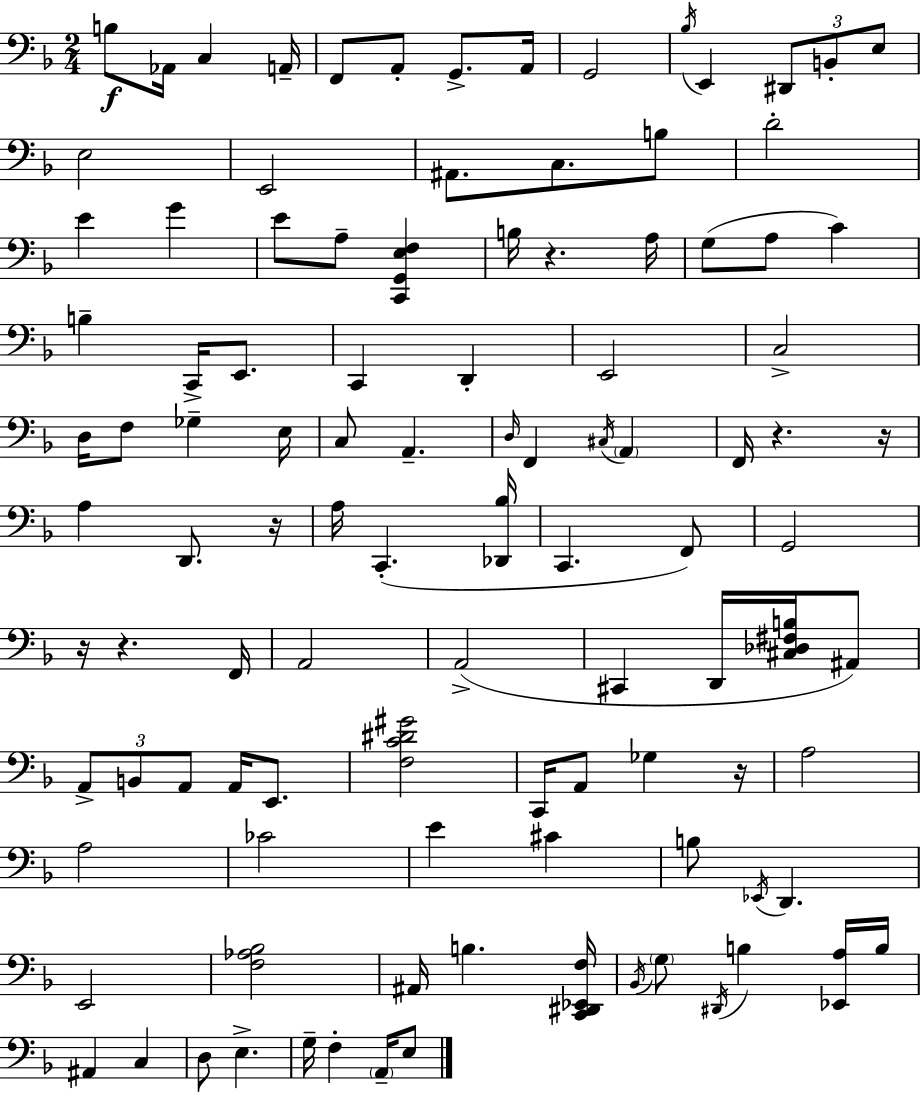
B3/e Ab2/s C3/q A2/s F2/e A2/e G2/e. A2/s G2/h {Bb3/s} E2/q 3(D#2/e B2/e E3/e) E3/h E2/h A#2/e. C3/e. B3/e D4/h E4/q G4/q E4/e A3/e [C2,G2,E3,F3]/q B3/s R/q. A3/s G3/e A3/e C4/q B3/q C2/s E2/e. C2/q D2/q E2/h C3/h D3/s F3/e Gb3/q E3/s C3/e A2/q. {D3/s} F2/q {C#3/s} A2/q F2/s R/q. R/s A3/q D2/e. R/s A3/s C2/q. [Db2,Bb3]/s C2/q. F2/e G2/h R/s R/q. F2/s A2/h A2/h C#2/q D2/s [C#3,Db3,F#3,B3]/s A#2/e 3(A2/e B2/e A2/e) A2/s E2/e. [F3,C4,D#4,G#4]/h C2/s A2/e Gb3/q R/s A3/h A3/h Cb4/h E4/q C#4/q B3/e {Eb2/s} D2/q. E2/h [F3,Ab3,Bb3]/h A#2/s B3/q. [C2,D#2,Eb2,F3]/s {Bb2/s} G3/e {D#2/s} B3/q [Eb2,A3]/s B3/s A#2/q C3/q D3/e E3/q. G3/s F3/q A2/s E3/e